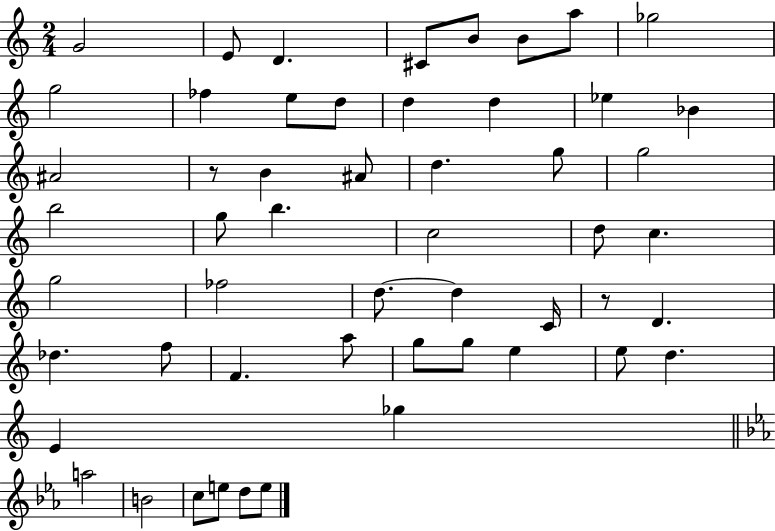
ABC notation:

X:1
T:
M:2/4
L:1/8
K:C
G4 | E D3 | ^C B B a | _g4 |
g4 | _f2 e d | d2 d2 | _e2 _B2 |
^A4 | z B2 ^A | d3 g | g4 |
b4 | g b3 | c4 | d c3 |
g4 | _f4 | d3/2- d2 C/2 | z D3 |
_d3 f | F3 a | g g e2 | e d3 |
E2 _g2 ||
K:Cm
=a4 | =B4 | c =e d =e |]